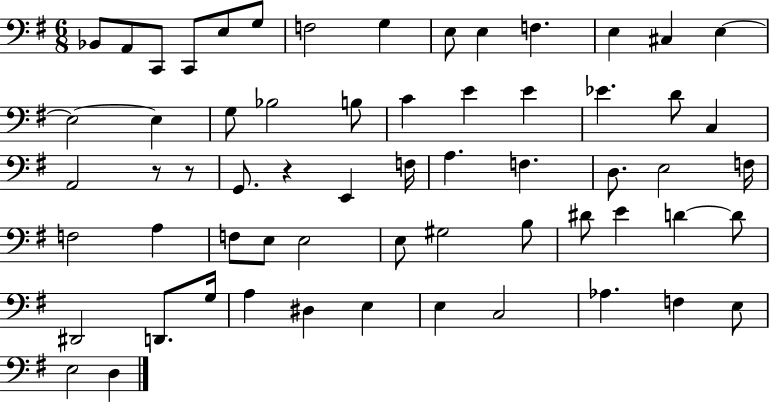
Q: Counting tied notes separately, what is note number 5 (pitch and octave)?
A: E3